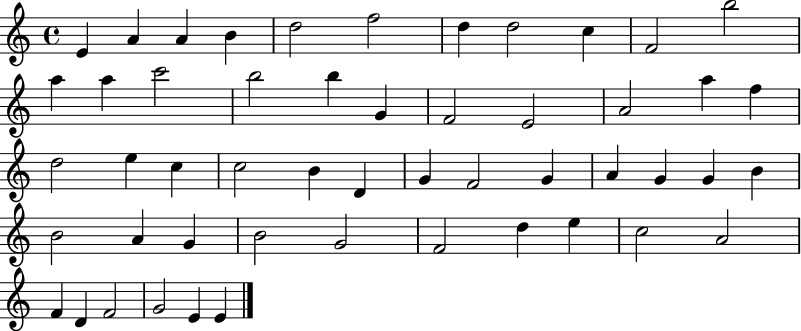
E4/q A4/q A4/q B4/q D5/h F5/h D5/q D5/h C5/q F4/h B5/h A5/q A5/q C6/h B5/h B5/q G4/q F4/h E4/h A4/h A5/q F5/q D5/h E5/q C5/q C5/h B4/q D4/q G4/q F4/h G4/q A4/q G4/q G4/q B4/q B4/h A4/q G4/q B4/h G4/h F4/h D5/q E5/q C5/h A4/h F4/q D4/q F4/h G4/h E4/q E4/q